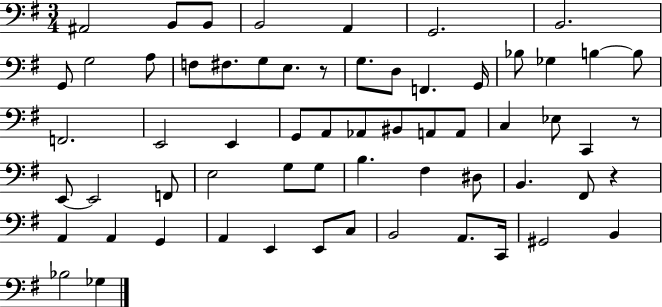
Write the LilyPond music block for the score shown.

{
  \clef bass
  \numericTimeSignature
  \time 3/4
  \key g \major
  ais,2 b,8 b,8 | b,2 a,4 | g,2. | b,2. | \break g,8 g2 a8 | f8 fis8. g8 e8. r8 | g8. d8 f,4. g,16 | bes8 ges4 b4~ b8 | \break f,2. | e,2 e,4 | g,8 a,8 aes,8 bis,8 a,8 a,8 | c4 ees8 c,4 r8 | \break e,8~ e,2 f,8 | e2 g8 g8 | b4. fis4 dis8 | b,4. fis,8 r4 | \break a,4 a,4 g,4 | a,4 e,4 e,8 c8 | b,2 a,8. c,16 | gis,2 b,4 | \break bes2 ges4 | \bar "|."
}